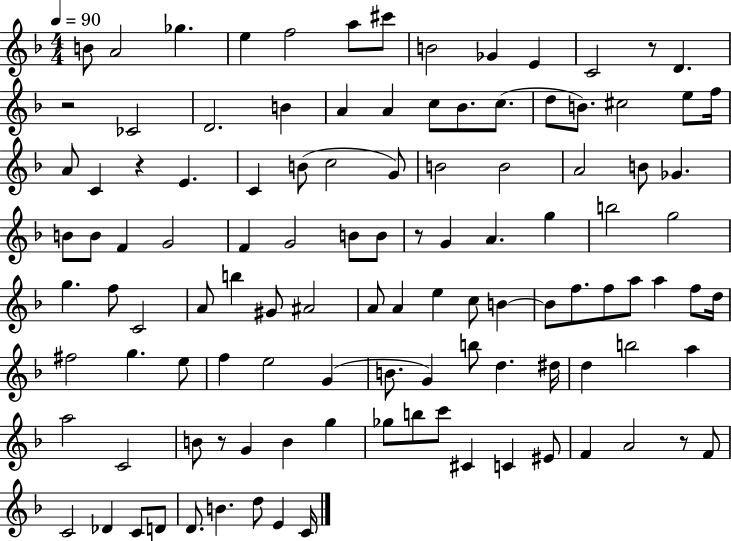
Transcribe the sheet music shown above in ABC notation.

X:1
T:
M:4/4
L:1/8
Q:1/4=90
K:F
=B A4 _g3 | e2 f4 a ^c' | =B4 _G2 E2 | C4 z D3 |
z4 _C4 | D6 =B2 | A2 A2 c B3/2 (c3/2 | d =B3/2) ^c4 e f/2 |
A C2 z2 E3 | C2 (=B c4 G) | =B4 =B4 | A4 =B _G3 |
=B =B F2 G4 | F2 G4 =B =B | z G2 A3 g2 | =b4 g4 |
g3 f C4 | A =b2 ^G ^A4 | A A2 e2 c =B2- | =B f3/2 f a a2 f d/2 |
^f4 g3 e | f2 e4 (G2 | =B3/2 G2) =b d3 ^d/2 | d2 =b4 a2 |
a4 C4 | =B z G2 =B2 g2 | _g =b c' ^C2 =C2 ^E | F2 A4 z F |
C4 _D2 C =D | D3/2 =B3 d E2 C/2 |]